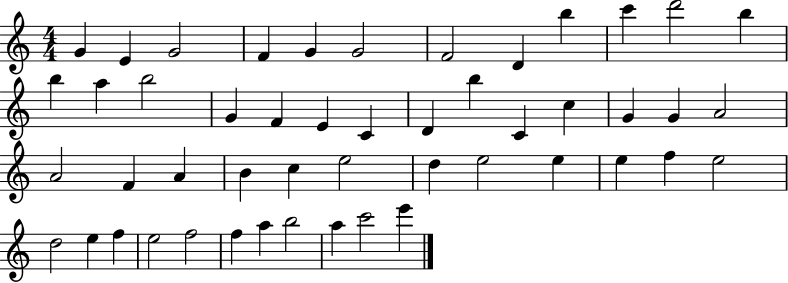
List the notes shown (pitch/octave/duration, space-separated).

G4/q E4/q G4/h F4/q G4/q G4/h F4/h D4/q B5/q C6/q D6/h B5/q B5/q A5/q B5/h G4/q F4/q E4/q C4/q D4/q B5/q C4/q C5/q G4/q G4/q A4/h A4/h F4/q A4/q B4/q C5/q E5/h D5/q E5/h E5/q E5/q F5/q E5/h D5/h E5/q F5/q E5/h F5/h F5/q A5/q B5/h A5/q C6/h E6/q